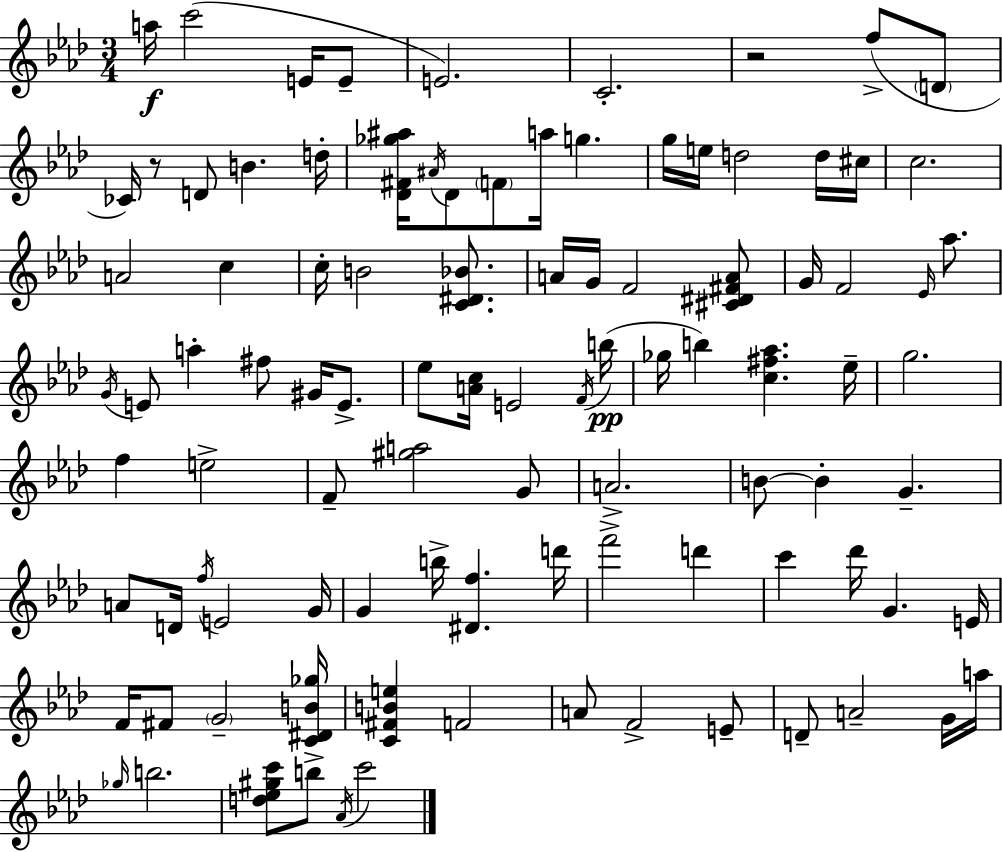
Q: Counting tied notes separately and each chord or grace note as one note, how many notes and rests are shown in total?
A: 98